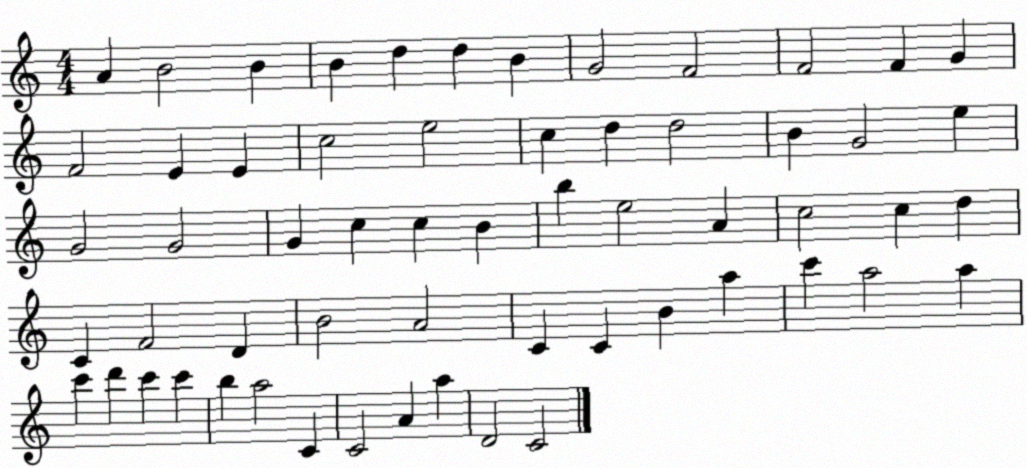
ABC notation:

X:1
T:
M:4/4
L:1/8
K:C
A2 B4 B2 | B2 d2 d2 B2 | G4 F4 | F4 F2 G2 |
F4 E2 E2 | c4 e4 | c2 d2 d4 | B2 G4 e2 |
G4 G4 | G2 c2 c2 B2 | b2 e4 A2 | c4 c2 d2 |
C2 F4 D2 | B4 A4 | C2 C2 B2 a2 | c'2 a4 a2 |
c'2 d'2 c'2 c'2 | b2 a4 C2 | C4 A2 a2 | D4 C4 |]